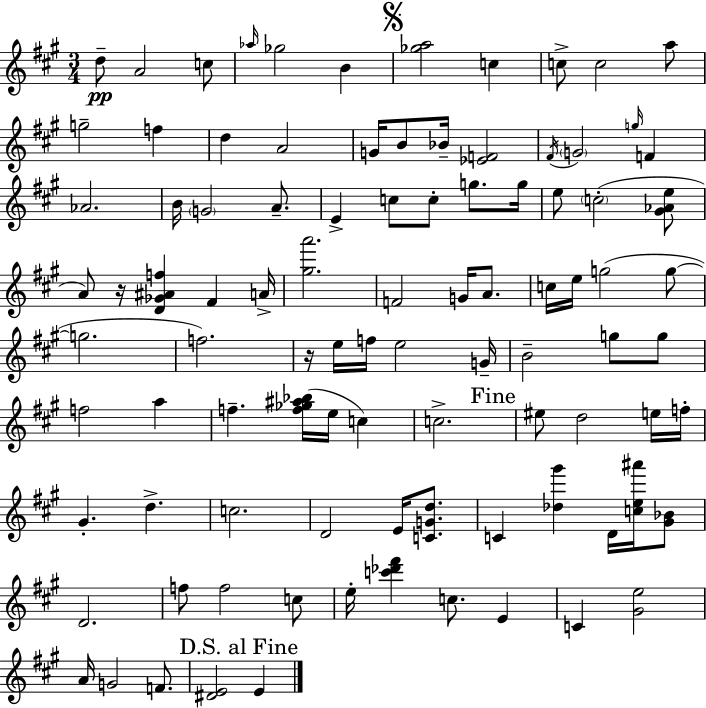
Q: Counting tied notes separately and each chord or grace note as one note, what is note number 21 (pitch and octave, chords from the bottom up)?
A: G4